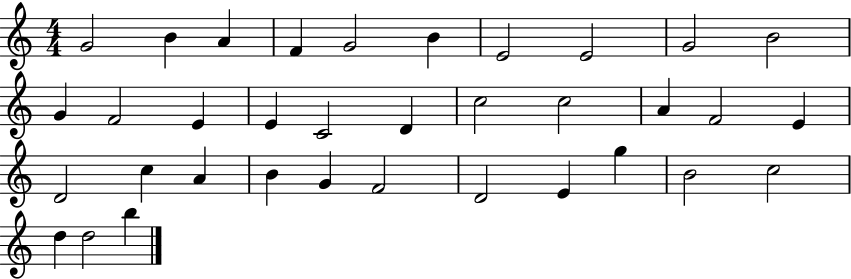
X:1
T:
M:4/4
L:1/8
K:C
G4 B2 A2 | F2 G4 B2 | E4 E4 | G4 B4 |
G2 F4 E2 | E2 C4 D2 | c4 c4 | A2 F4 E2 |
D4 c2 A2 | B2 G2 F4 | D4 E2 g2 | B4 c4 |
d2 d4 b2 |]